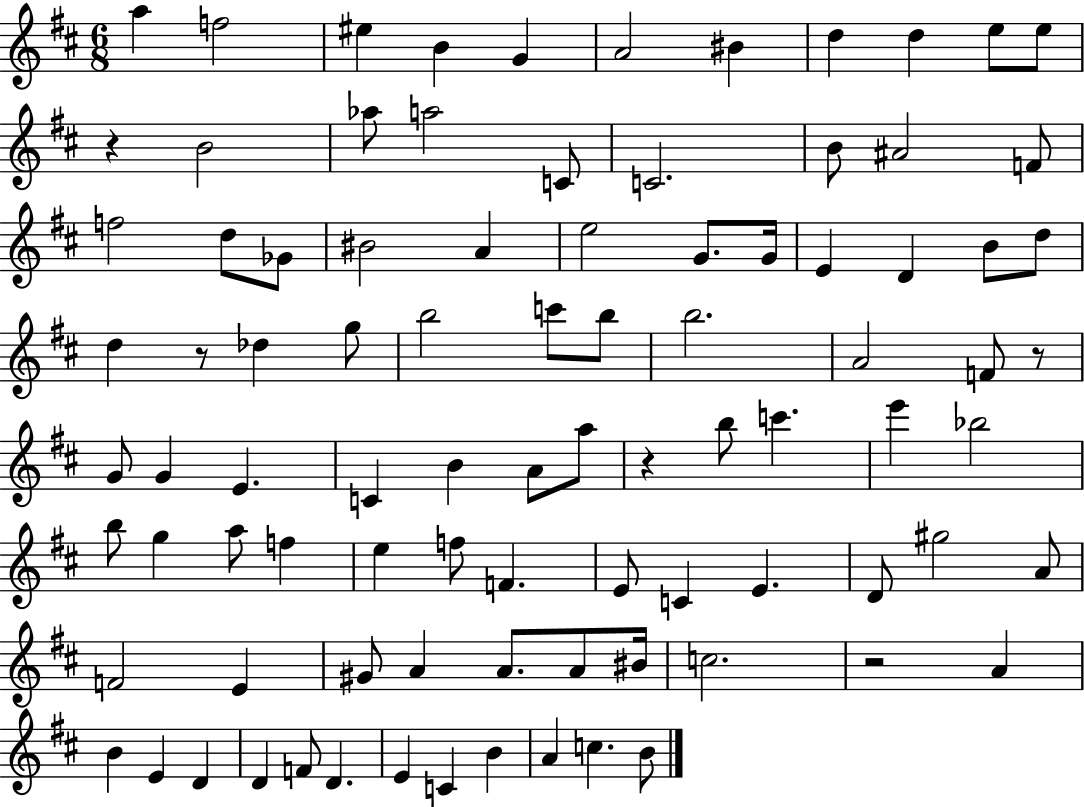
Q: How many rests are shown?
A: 5